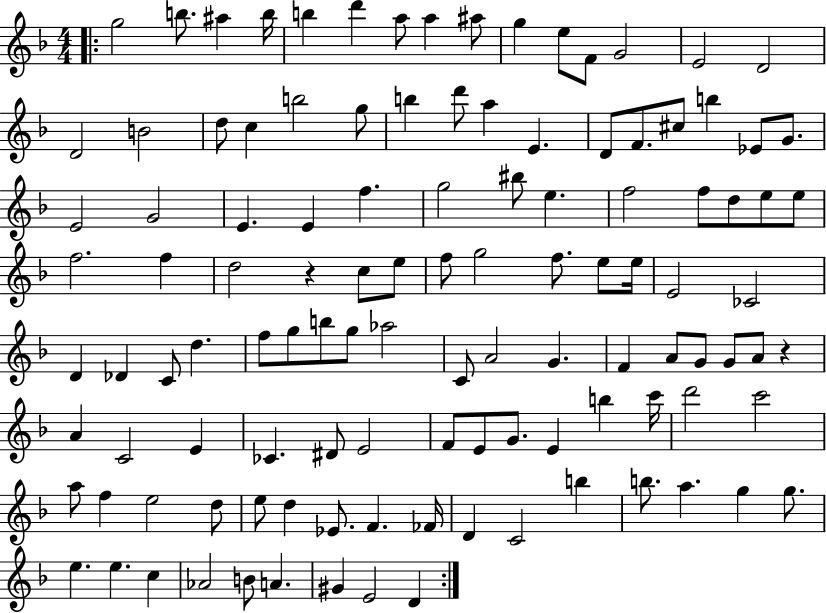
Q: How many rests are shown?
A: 2